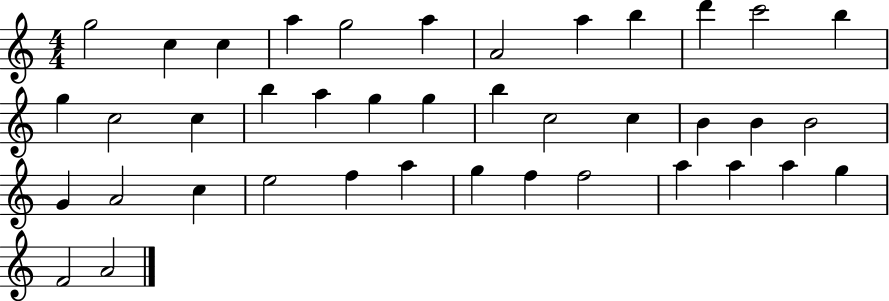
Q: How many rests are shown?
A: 0